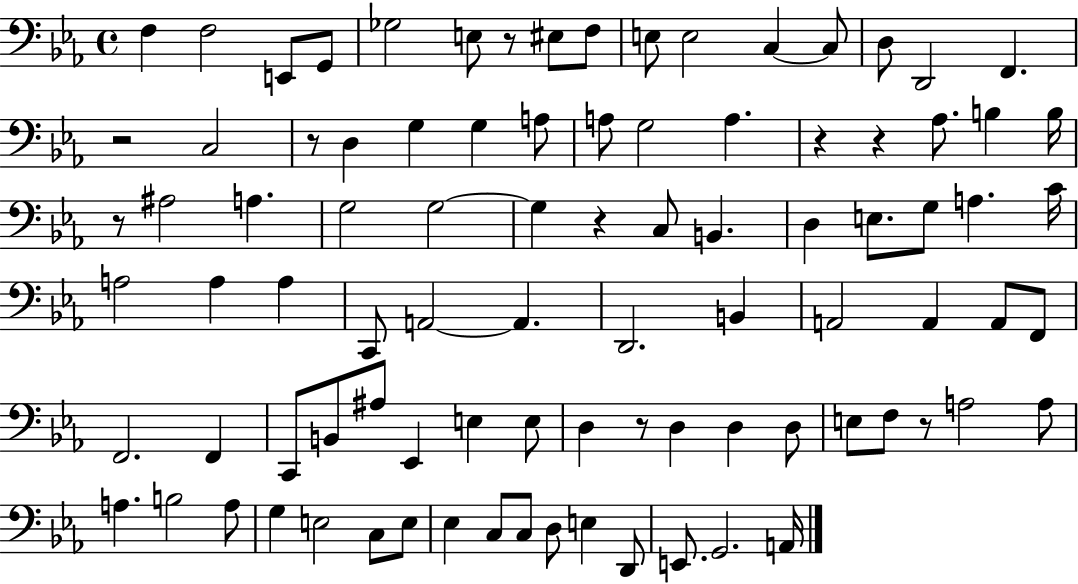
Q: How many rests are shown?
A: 9